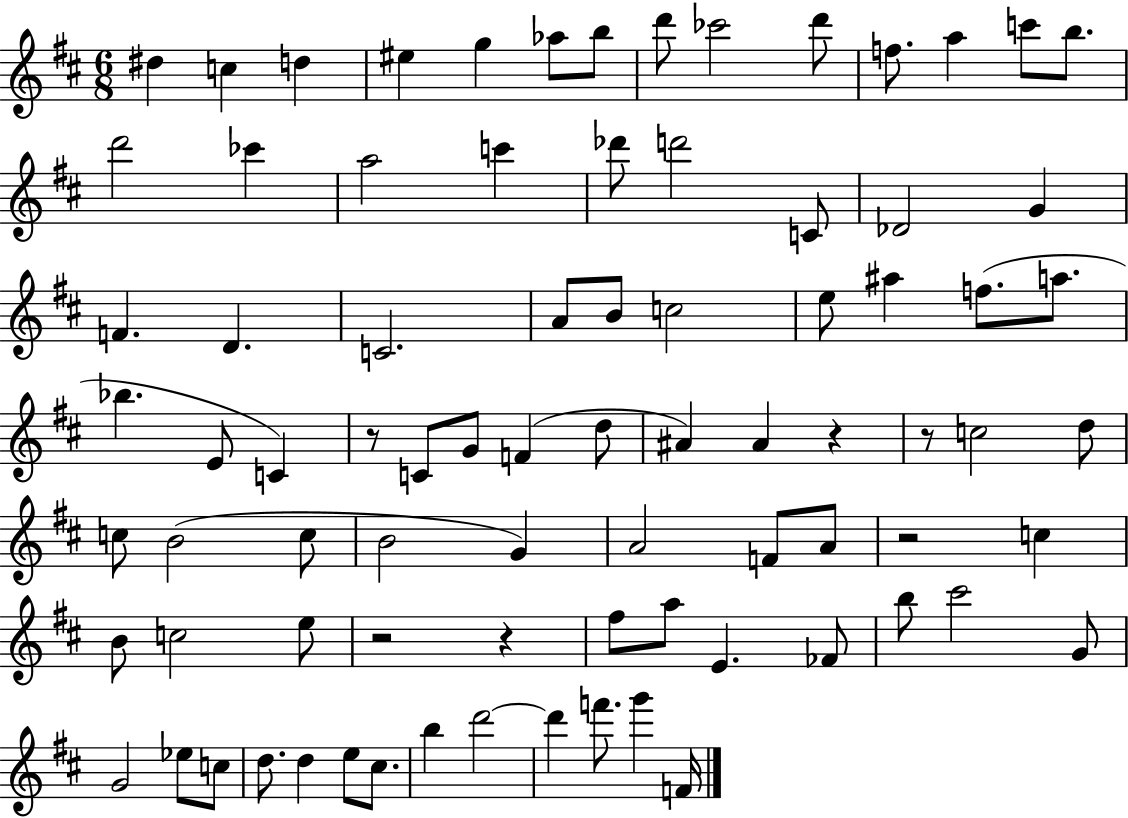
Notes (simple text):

D#5/q C5/q D5/q E#5/q G5/q Ab5/e B5/e D6/e Cb6/h D6/e F5/e. A5/q C6/e B5/e. D6/h Cb6/q A5/h C6/q Db6/e D6/h C4/e Db4/h G4/q F4/q. D4/q. C4/h. A4/e B4/e C5/h E5/e A#5/q F5/e. A5/e. Bb5/q. E4/e C4/q R/e C4/e G4/e F4/q D5/e A#4/q A#4/q R/q R/e C5/h D5/e C5/e B4/h C5/e B4/h G4/q A4/h F4/e A4/e R/h C5/q B4/e C5/h E5/e R/h R/q F#5/e A5/e E4/q. Fb4/e B5/e C#6/h G4/e G4/h Eb5/e C5/e D5/e. D5/q E5/e C#5/e. B5/q D6/h D6/q F6/e. G6/q F4/s